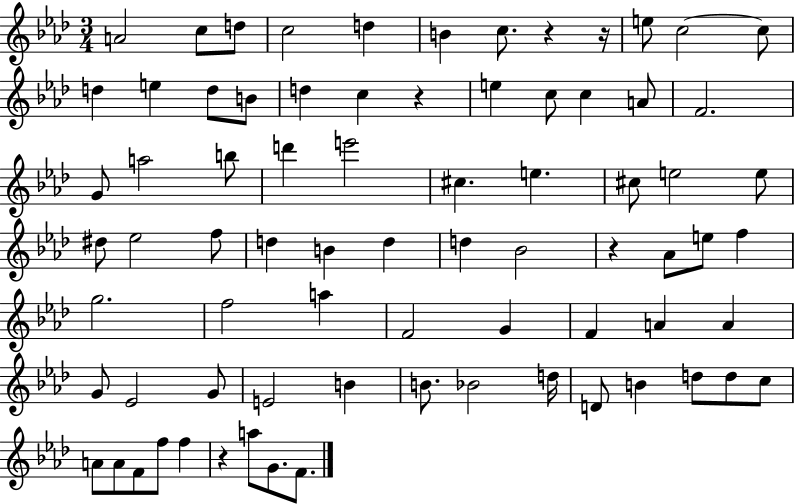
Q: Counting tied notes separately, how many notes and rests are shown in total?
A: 76